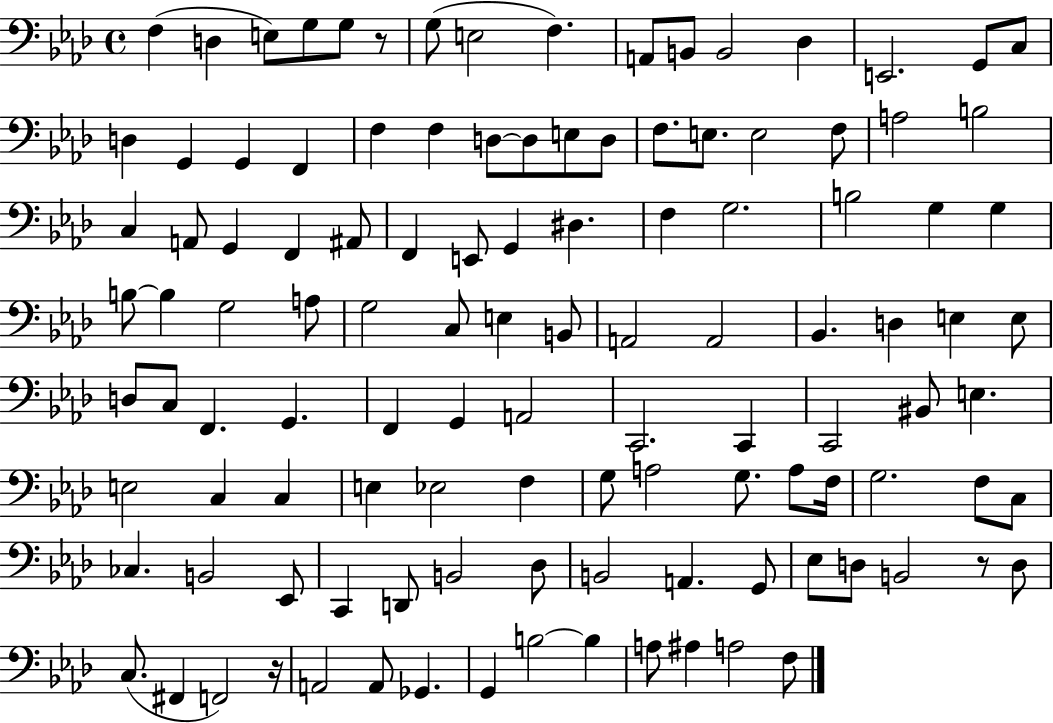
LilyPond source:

{
  \clef bass
  \time 4/4
  \defaultTimeSignature
  \key aes \major
  f4( d4 e8) g8 g8 r8 | g8( e2 f4.) | a,8 b,8 b,2 des4 | e,2. g,8 c8 | \break d4 g,4 g,4 f,4 | f4 f4 d8~ d8 e8 d8 | f8. e8. e2 f8 | a2 b2 | \break c4 a,8 g,4 f,4 ais,8 | f,4 e,8 g,4 dis4. | f4 g2. | b2 g4 g4 | \break b8~ b4 g2 a8 | g2 c8 e4 b,8 | a,2 a,2 | bes,4. d4 e4 e8 | \break d8 c8 f,4. g,4. | f,4 g,4 a,2 | c,2. c,4 | c,2 bis,8 e4. | \break e2 c4 c4 | e4 ees2 f4 | g8 a2 g8. a8 f16 | g2. f8 c8 | \break ces4. b,2 ees,8 | c,4 d,8 b,2 des8 | b,2 a,4. g,8 | ees8 d8 b,2 r8 d8 | \break c8.( fis,4 f,2) r16 | a,2 a,8 ges,4. | g,4 b2~ b4 | a8 ais4 a2 f8 | \break \bar "|."
}